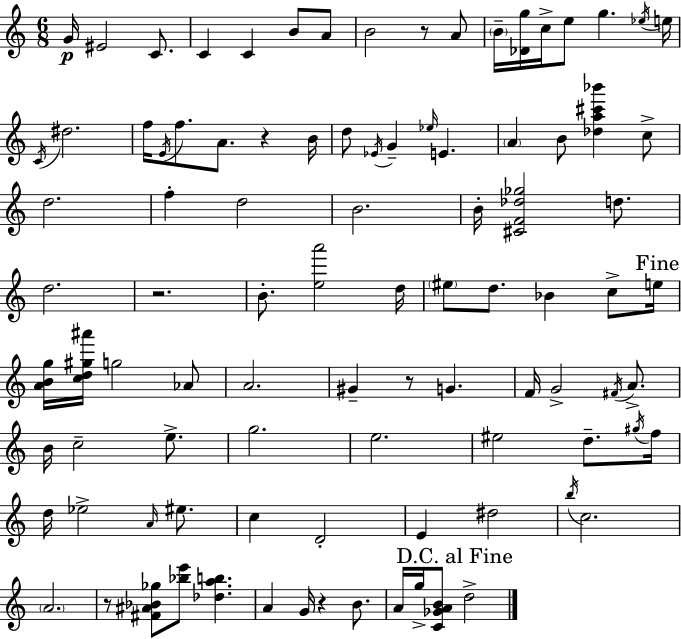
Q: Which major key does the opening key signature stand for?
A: C major